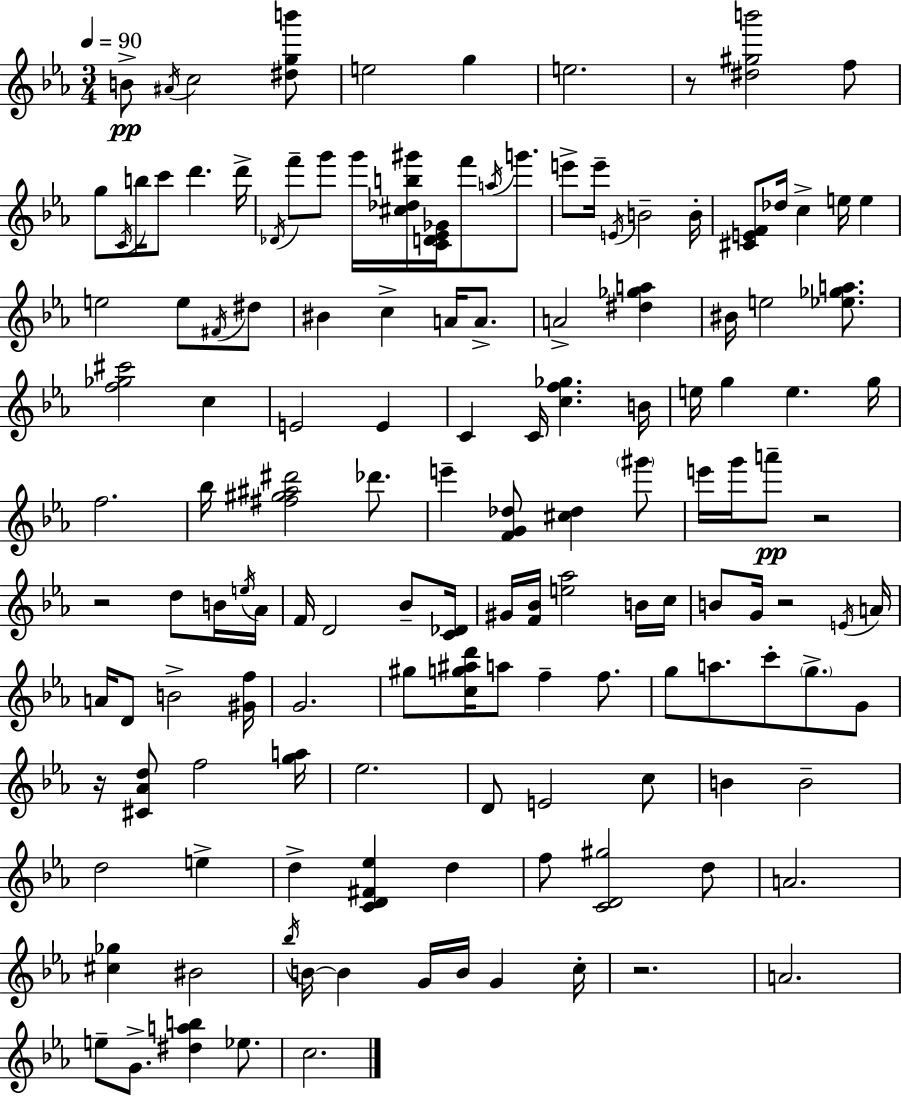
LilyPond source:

{
  \clef treble
  \numericTimeSignature
  \time 3/4
  \key c \minor
  \tempo 4 = 90
  b'8->\pp \acciaccatura { ais'16 } c''2 <dis'' g'' b'''>8 | e''2 g''4 | e''2. | r8 <dis'' gis'' b'''>2 f''8 | \break g''8 \acciaccatura { c'16 } b''16 c'''8 d'''4. d'''16-> | \acciaccatura { des'16 } f'''8-- g'''8 g'''16 <cis'' des'' b'' gis'''>16 <c' d' ees' ges'>16 f'''8 \acciaccatura { a''16 } g'''8. | e'''8-> e'''16-- \acciaccatura { e'16 } b'2-- b'16-. | <cis' e' f'>8 des''16 c''4-> e''16 e''4 | \break e''2 e''8 \acciaccatura { fis'16 } dis''8 | bis'4 c''4-> a'16 a'8.-> | a'2-> <dis'' ges'' a''>4 | bis'16 e''2 <ees'' ges'' a''>8. | \break <f'' ges'' cis'''>2 c''4 | e'2 e'4 | c'4 c'16 <c'' f'' ges''>4. b'16 | e''16 g''4 e''4. g''16 | \break f''2. | bes''16 <fis'' gis'' ais'' dis'''>2 des'''8. | e'''4-- <f' g' des''>8 <cis'' des''>4 \parenthesize gis'''8 | e'''16 g'''16 a'''8--\pp r2 | \break r2 d''8 b'16 \acciaccatura { e''16 } aes'16 | f'16 d'2 bes'8-- <c' des'>16 | gis'16 <f' bes'>16 <e'' aes''>2 b'16 c''16 | b'8 g'16 r2 \acciaccatura { e'16 } a'16 | \break a'16 d'8 b'2-> <gis' f''>16 | g'2. | gis''8 <c'' g'' ais'' d'''>16 a''8 f''4-- f''8. | g''8 a''8. c'''8-. \parenthesize g''8.-> g'8 | \break r16 <cis' aes' d''>8 f''2 <g'' a''>16 | ees''2. | d'8 e'2 c''8 | b'4 b'2-- | \break d''2 e''4-> | d''4-> <c' d' fis' ees''>4 d''4 | f''8 <c' d' gis''>2 d''8 | a'2. | \break <cis'' ges''>4 bis'2 | \acciaccatura { bes''16 } b'16~ b'4 g'16 b'16 g'4 c''16-. | r2. | a'2. | \break e''8-- g'8.-> <dis'' a'' b''>4 ees''8. | c''2. | \bar "|."
}